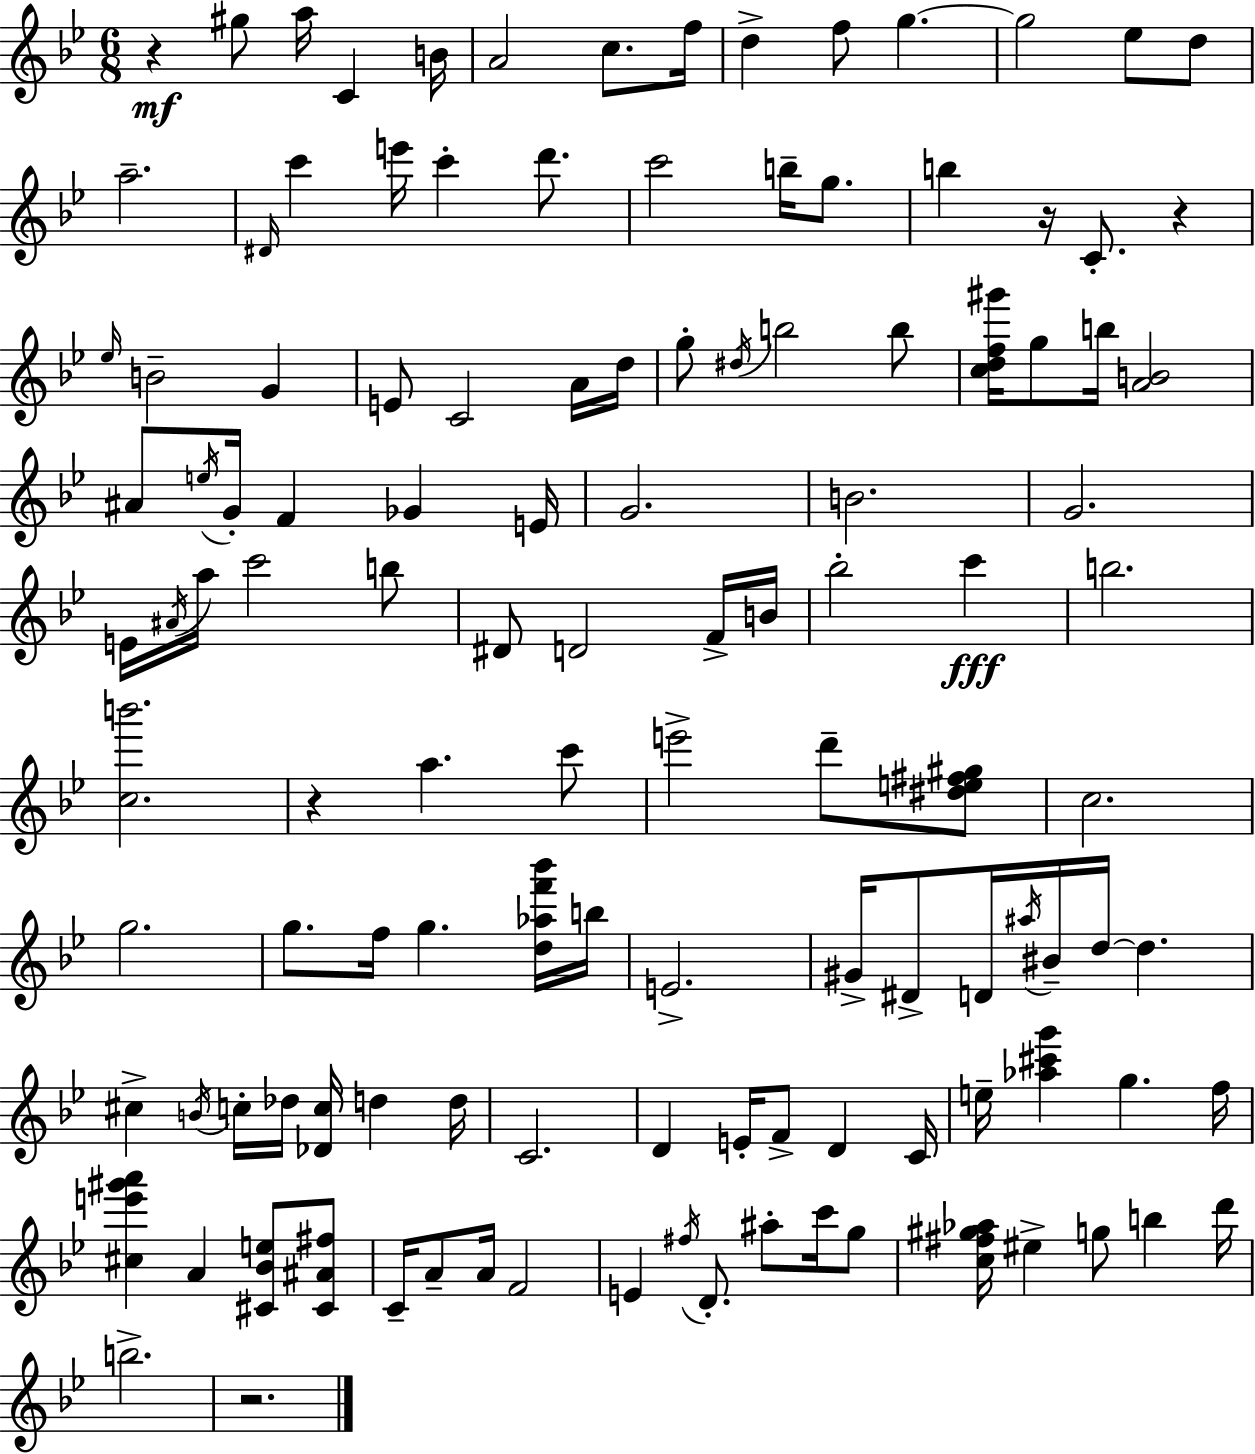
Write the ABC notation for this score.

X:1
T:
M:6/8
L:1/8
K:Bb
!mf!z2 ^g a/2 C2 =B/2 | A4 c3/2 f/2 | !accent!d2 f g3- | g4 e d |
!tenuto!a6 | {^D/2} c'2 =e'/2 .c'2 =d'3/2 | c'4 !tenuto!=b/2 g3/2 | =b2 z/2 .C3/2 z2 |
{e/2} !tenuto!=B4 G2 | =E C4 A/2 d/2 | .g {/^d/2} =b4 =b | [cdf^g']/2 =g =b/2 [A=B]4 |
^A {/=e/2} .G/2 F2 _G2 =E/2 | G6 | =B6 | G6 |
=E/2 {/^A/2} =a/2 c'4 =b | ^D =D4 !accent!F/2 =B/2 | .b4 !fff!c'2 | =b6 |
[c=b']6 | z2 a3 c' | !accent!=e'4 !tenuto!d' [^d=e^f^g] | c6 |
g6 | g3/2 f/2 g3 [d_af'b']/2 =b/2 | !accent!=E6 | !accent!^G/2 !accent!^D =D/2 {/^a/2} !tenuto!^B/2 =d/2- =d3 |
!accent!^c2 {/=B/2} .=c/2 _d/2 [_D=c]/2 =d2 =d/2 | C6 | D2 .=E/2 !accent!F D2 C/2 | !tenuto!=e/2 [_a^c'g']2 g3 f/2 |
[^c=e'^g'a']2 A2 [^CB=e] [^C^A^f] | !tenuto!C/2 !tenuto!A A/2 F4 | =E2 {/^f/2} .D3/2 .^a c'/2 g | [c^f^g_a]/2 !accent!^e2 =g =b2 d'/2 |
!accent!=b6 | z6 |]